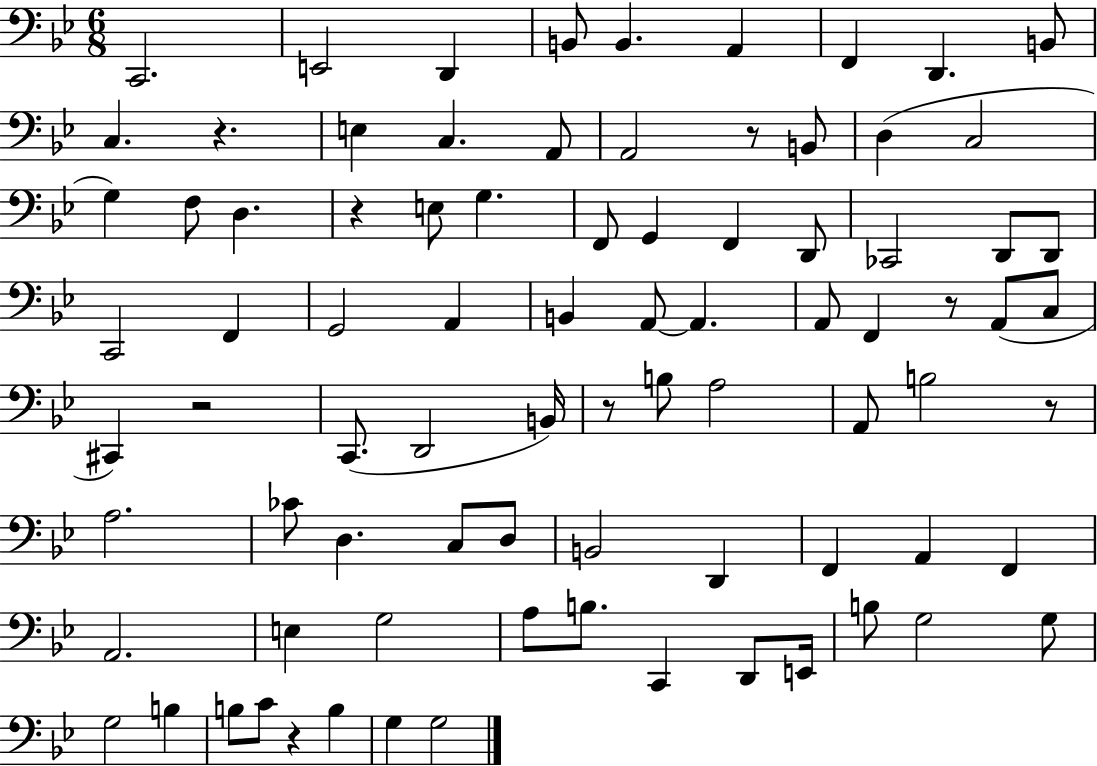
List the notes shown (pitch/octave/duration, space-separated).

C2/h. E2/h D2/q B2/e B2/q. A2/q F2/q D2/q. B2/e C3/q. R/q. E3/q C3/q. A2/e A2/h R/e B2/e D3/q C3/h G3/q F3/e D3/q. R/q E3/e G3/q. F2/e G2/q F2/q D2/e Cb2/h D2/e D2/e C2/h F2/q G2/h A2/q B2/q A2/e A2/q. A2/e F2/q R/e A2/e C3/e C#2/q R/h C2/e. D2/h B2/s R/e B3/e A3/h A2/e B3/h R/e A3/h. Cb4/e D3/q. C3/e D3/e B2/h D2/q F2/q A2/q F2/q A2/h. E3/q G3/h A3/e B3/e. C2/q D2/e E2/s B3/e G3/h G3/e G3/h B3/q B3/e C4/e R/q B3/q G3/q G3/h